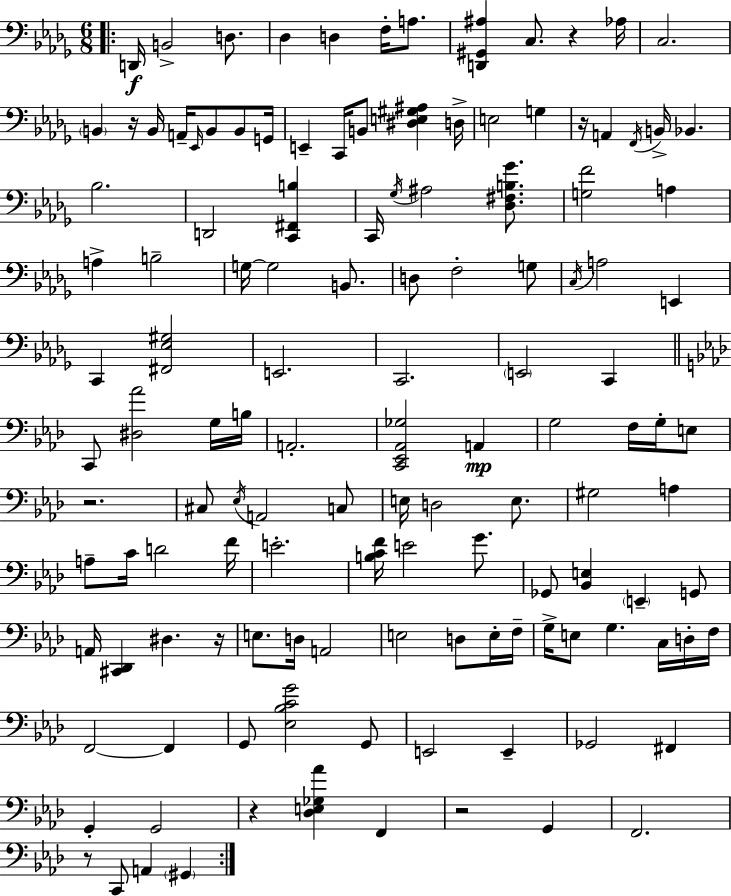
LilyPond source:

{
  \clef bass
  \numericTimeSignature
  \time 6/8
  \key bes \minor
  \repeat volta 2 { \bar ".|:" d,16\f b,2-> d8. | des4 d4 f16-. a8. | <d, gis, ais>4 c8. r4 aes16 | c2. | \break \parenthesize b,4 r16 b,16 a,16-- \grace { ees,16 } b,8 b,8 g,16 | e,4-- c,16 b,8 <dis e gis ais>4 d16-> | e2 g4 | r16 a,4 \acciaccatura { f,16 } b,16-> bes,4. | \break bes2. | d,2 <c, fis, b>4 | c,16 \acciaccatura { ges16 } ais2 <des fis b ges'>8. | <g f'>2 a4 | \break a4-> b2-- | g16~ g2 b,8. | d8 f2-. g8 | \acciaccatura { c16 } a2 e,4 | \break c,4 <fis, ees gis>2 | e,2. | c,2. | \parenthesize e,2 c,4 | \break \bar "||" \break \key aes \major c,8 <dis aes'>2 g16 b16 | a,2.-. | <c, ees, aes, ges>2 a,4\mp | g2 f16 g16-. e8 | \break r2. | cis8 \acciaccatura { ees16 } a,2 c8 | e16 d2 e8. | gis2 a4 | \break a8-- c'16 d'2 f'16 | e'2.-. | <b c' f'>16 e'2 g'8. | ges,8 <bes, e>4 \parenthesize e,4-- g,8 | \break a,16 <cis, des,>4 dis4. r16 | e8. d16 a,2 | e2 d8 e16-. f16-- | g16-> e8 g4. c16 d16-. f16 | \break f,2~ f,4 | g,8 <ees bes c' g'>2 g,8 | e,2 e,4-- | ges,2 fis,4 | \break g,4-. g,2 | r4 <des e ges aes'>4 f,4 | r2 g,4 | f,2. | \break r8 c,8 a,4 \parenthesize gis,4 | }
}